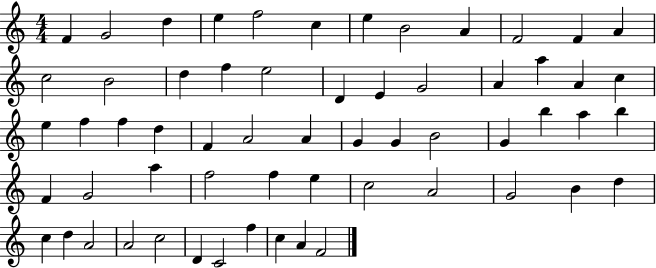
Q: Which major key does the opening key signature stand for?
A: C major